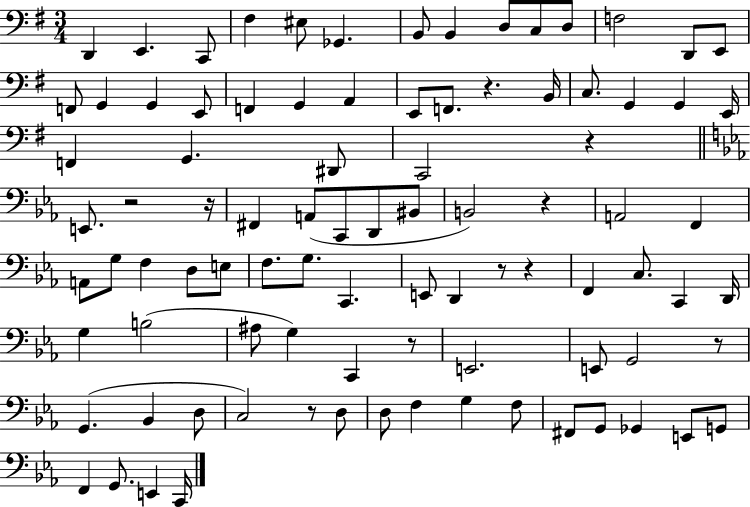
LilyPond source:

{
  \clef bass
  \numericTimeSignature
  \time 3/4
  \key g \major
  d,4 e,4. c,8 | fis4 eis8 ges,4. | b,8 b,4 d8 c8 d8 | f2 d,8 e,8 | \break f,8 g,4 g,4 e,8 | f,4 g,4 a,4 | e,8 f,8. r4. b,16 | c8. g,4 g,4 e,16 | \break f,4 g,4. dis,8 | c,2 r4 | \bar "||" \break \key ees \major e,8. r2 r16 | fis,4 a,8( c,8 d,8 bis,8 | b,2) r4 | a,2 f,4 | \break a,8 g8 f4 d8 e8 | f8. g8. c,4. | e,8 d,4 r8 r4 | f,4 c8. c,4 d,16 | \break g4 b2( | ais8 g4) c,4 r8 | e,2. | e,8 g,2 r8 | \break g,4.( bes,4 d8 | c2) r8 d8 | d8 f4 g4 f8 | fis,8 g,8 ges,4 e,8 g,8 | \break f,4 g,8. e,4 c,16 | \bar "|."
}